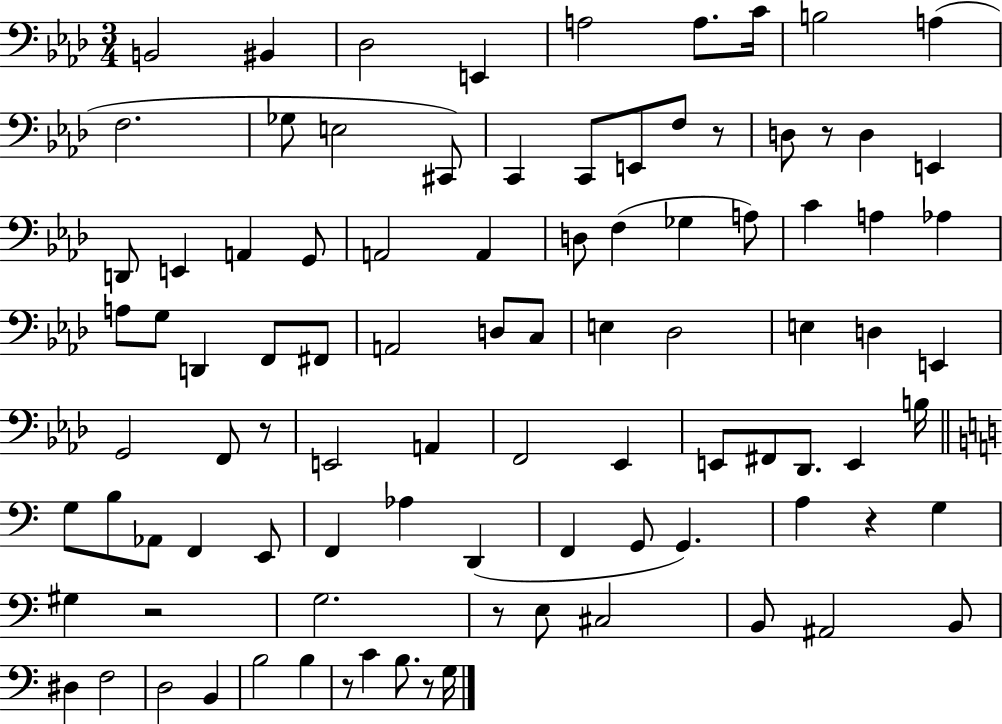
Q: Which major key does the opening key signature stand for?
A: Ab major